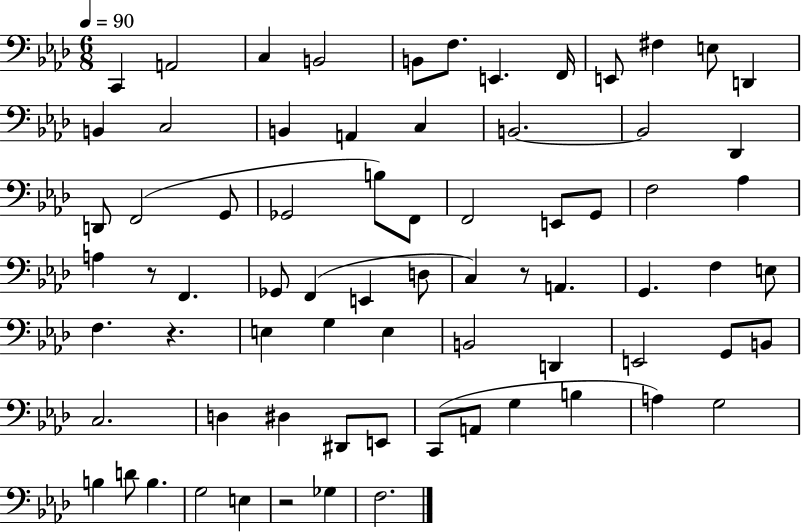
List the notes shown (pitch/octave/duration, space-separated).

C2/q A2/h C3/q B2/h B2/e F3/e. E2/q. F2/s E2/e F#3/q E3/e D2/q B2/q C3/h B2/q A2/q C3/q B2/h. B2/h Db2/q D2/e F2/h G2/e Gb2/h B3/e F2/e F2/h E2/e G2/e F3/h Ab3/q A3/q R/e F2/q. Gb2/e F2/q E2/q D3/e C3/q R/e A2/q. G2/q. F3/q E3/e F3/q. R/q. E3/q G3/q E3/q B2/h D2/q E2/h G2/e B2/e C3/h. D3/q D#3/q D#2/e E2/e C2/e A2/e G3/q B3/q A3/q G3/h B3/q D4/e B3/q. G3/h E3/q R/h Gb3/q F3/h.